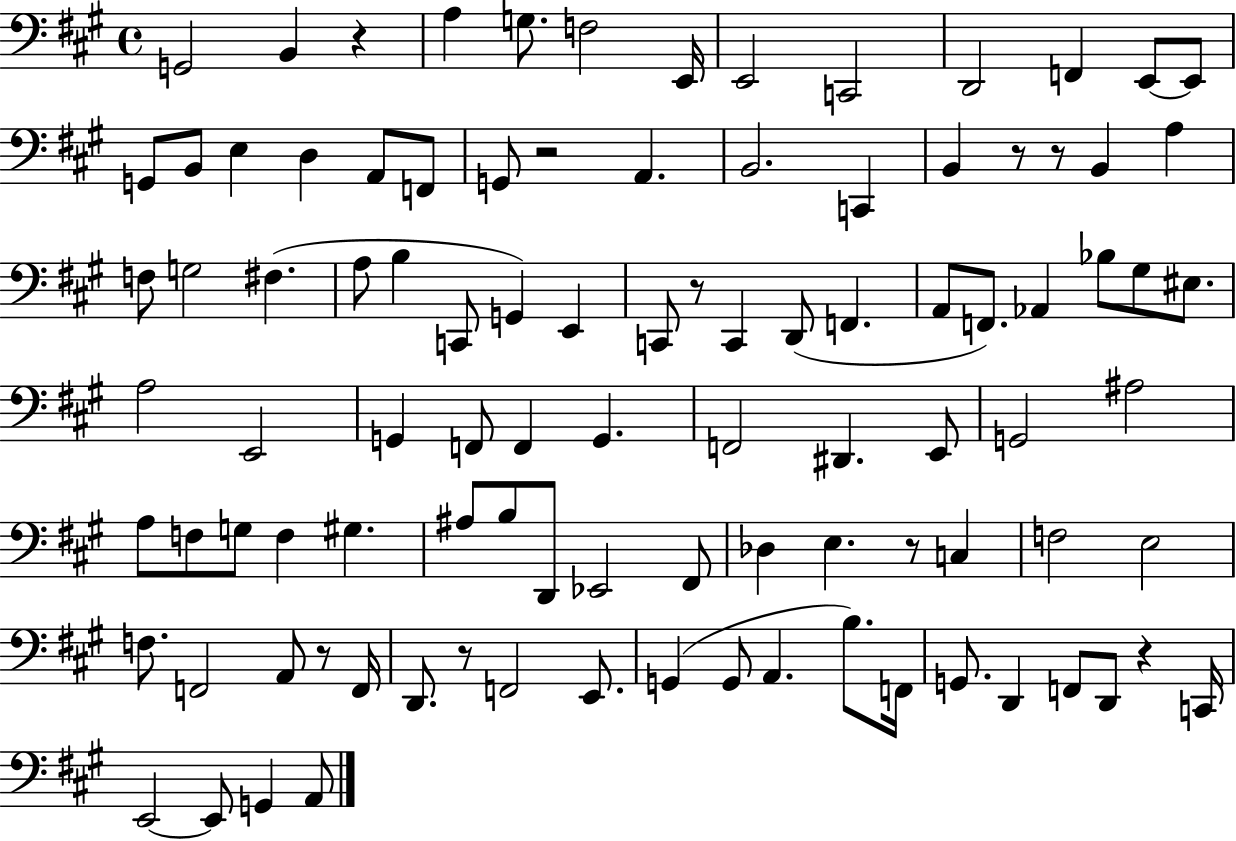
X:1
T:
M:C
L:1/8
K:A clef=bass
=G,,4 B,,2 z2 | A,2 =G,3/2 =F,4 E,,/2 | E,,4 =C,,4 | D,,4 =F,,2 E,,- E,, |
=G,, B,, E,2 D,2 A,, =F,, | =G,, z4 A,,3 | B,,6 =C,,2 | B,,2 z z B,,2 A,2 |
=F, =G,4 (^F,3 | A, B,2 =C,, =G,,2) E,,2 | =C,, z =C,,2 (D,, =F,,3 | A,, =F,,3/2) _A,,2 _B, G, ^E,3/2 |
A,4 E,,4 | =G,,2 =F,, =F,,2 =G,,3 | =F,,4 ^D,,3 E,, | =G,,4 ^A,4 |
A, =F, =G, =F,2 ^G,3 | ^A, B, D,, _E,,4 F,, | _D,2 E,3 z =C,2 | =F,4 E,4 |
=F,3/2 =F,,4 A,, z =F,,/2 | D,,3/2 z =F,,4 E,,3/2 | (=G,,2 =G,, A,,3 B,3/2) =F,,/2 | =G,,3/2 D,,2 =F,, D,, z2 =C,,/2 |
E,,4- E,, =G,,2 A,, |]